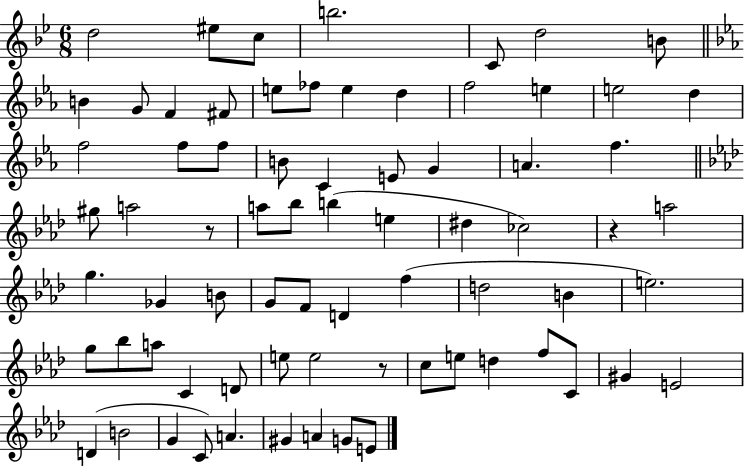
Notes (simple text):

D5/h E#5/e C5/e B5/h. C4/e D5/h B4/e B4/q G4/e F4/q F#4/e E5/e Fb5/e E5/q D5/q F5/h E5/q E5/h D5/q F5/h F5/e F5/e B4/e C4/q E4/e G4/q A4/q. F5/q. G#5/e A5/h R/e A5/e Bb5/e B5/q E5/q D#5/q Cb5/h R/q A5/h G5/q. Gb4/q B4/e G4/e F4/e D4/q F5/q D5/h B4/q E5/h. G5/e Bb5/e A5/e C4/q D4/e E5/e E5/h R/e C5/e E5/e D5/q F5/e C4/e G#4/q E4/h D4/q B4/h G4/q C4/e A4/q. G#4/q A4/q G4/e E4/e